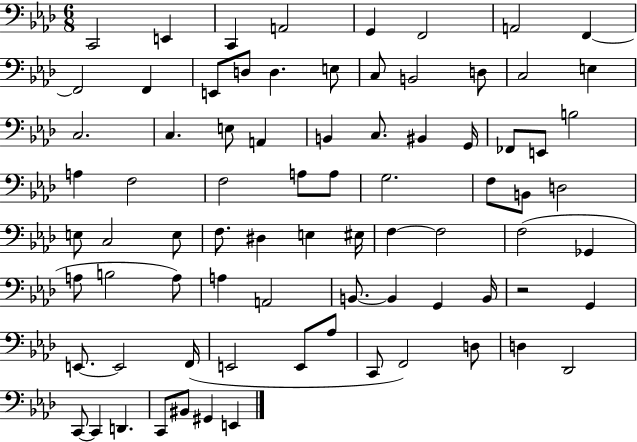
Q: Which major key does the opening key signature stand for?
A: Ab major